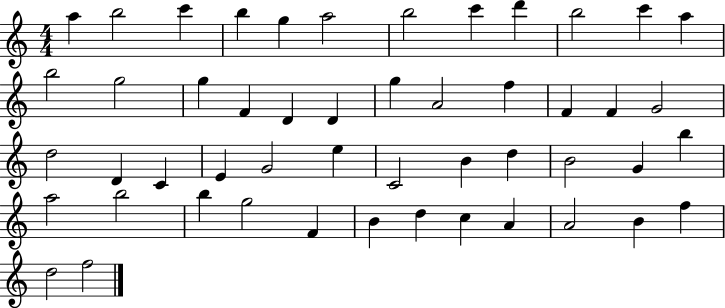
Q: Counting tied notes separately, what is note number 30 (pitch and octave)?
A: E5